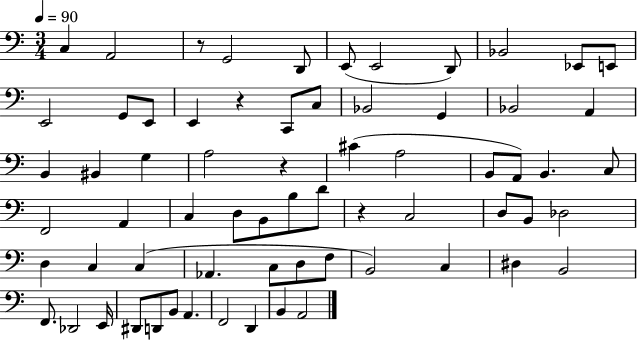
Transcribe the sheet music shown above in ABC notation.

X:1
T:
M:3/4
L:1/8
Q:1/4=90
K:C clef=bass
C,2 A,,4 | z G,,4 D,, | (E,, E,,4 D,,) | _B,,4 _E,, =E,, |
E,,4 G,, E,, | E,,2 z2 C,, C, | _B,,4 G,,2 | _B,,4 A,,2 |
B,,2 ^B,,2 G,2 | A,4 z2 | (^C2 A,4 | B,, A,,) B,,3 C, |
F,,4 A,,2 | C,2 D, B,, B, D | z2 C,4 | D, B,, _D,4 |
D,2 C,2 (C,2 | _A,,3 C, D, F, | B,,4) C,2 | ^D,2 B,,4 |
F,,3/2 _D,,4 E,,/2 | ^D,, =D,, B,, A,,3 | F,,4 D,,2 | B,,2 A,,4 |]